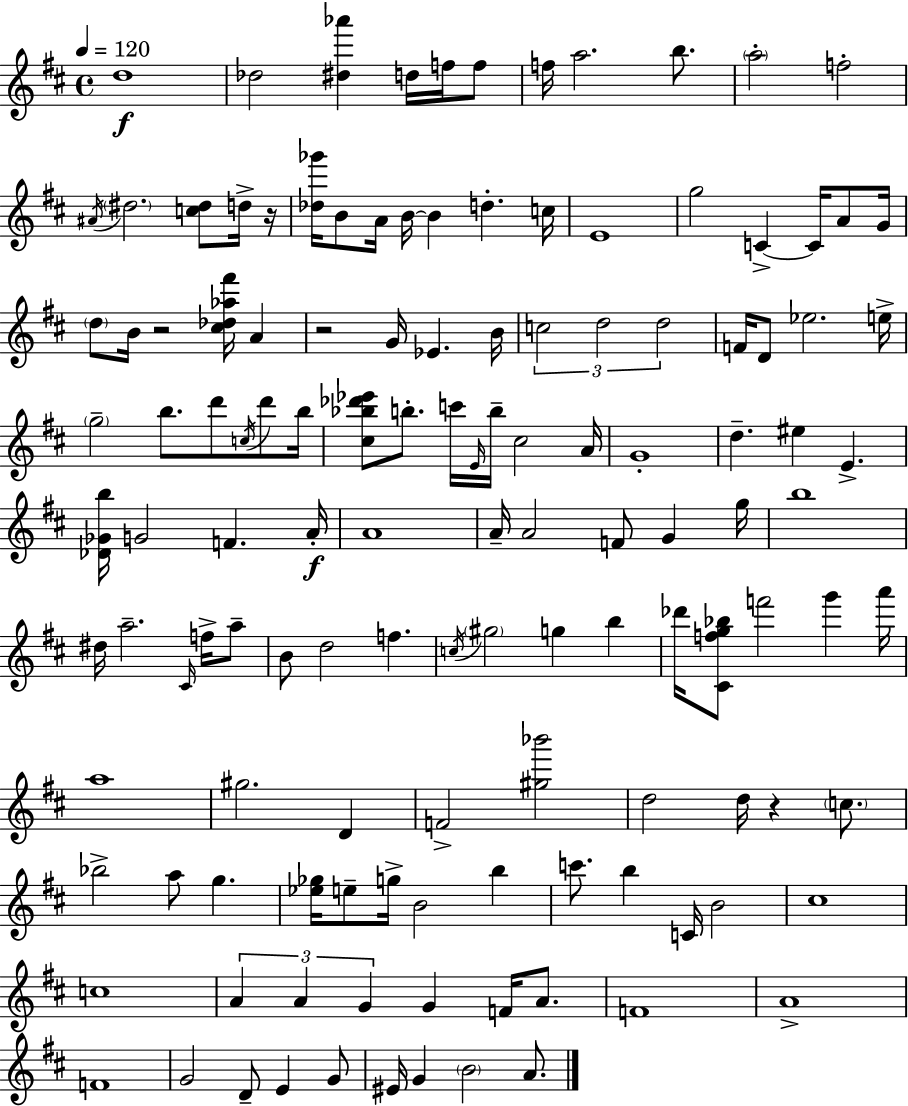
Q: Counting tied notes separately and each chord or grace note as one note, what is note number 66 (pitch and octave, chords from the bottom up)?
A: A4